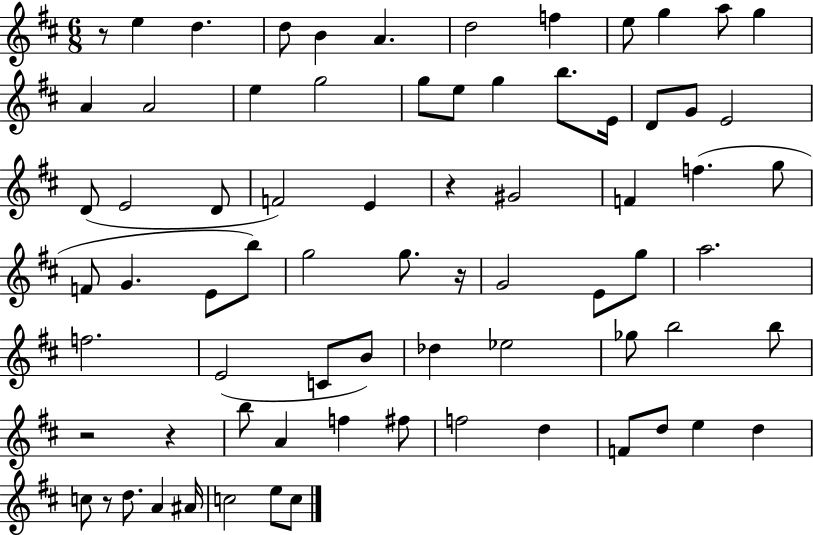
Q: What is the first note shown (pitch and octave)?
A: E5